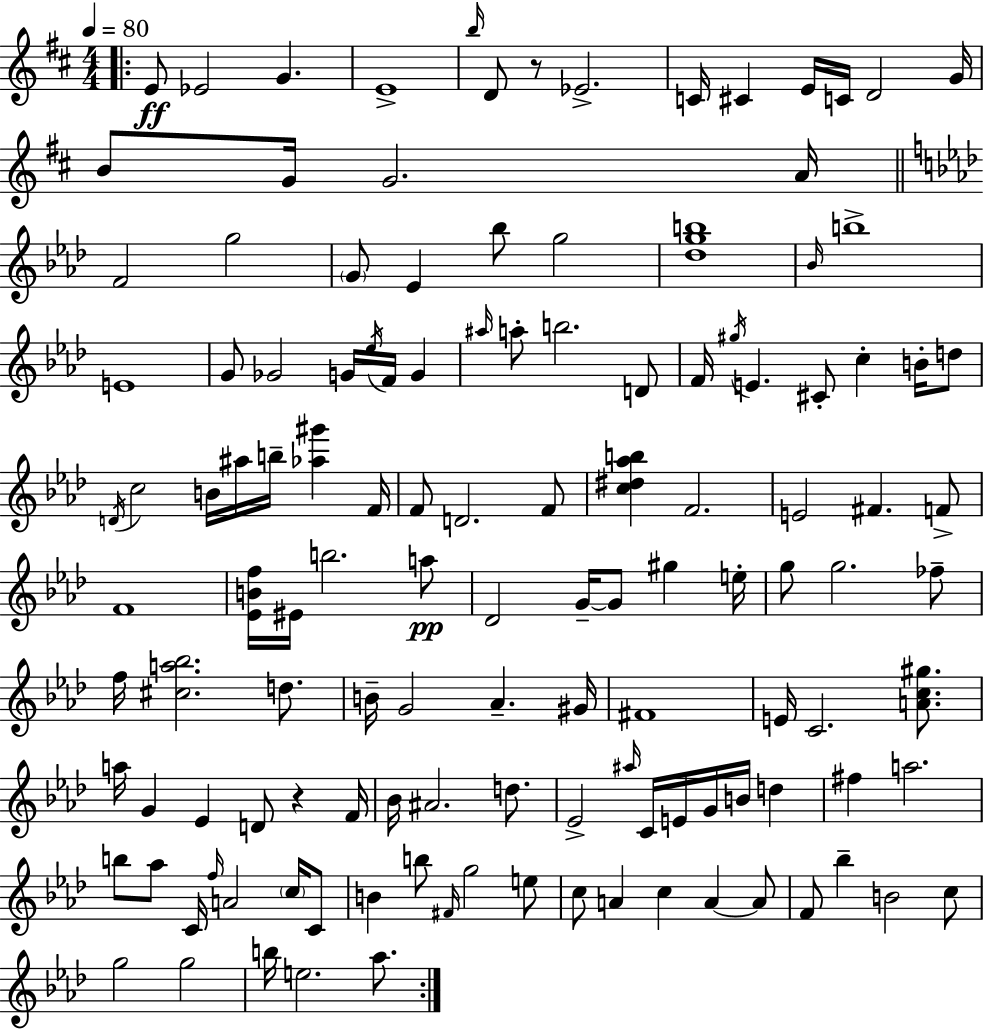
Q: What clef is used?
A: treble